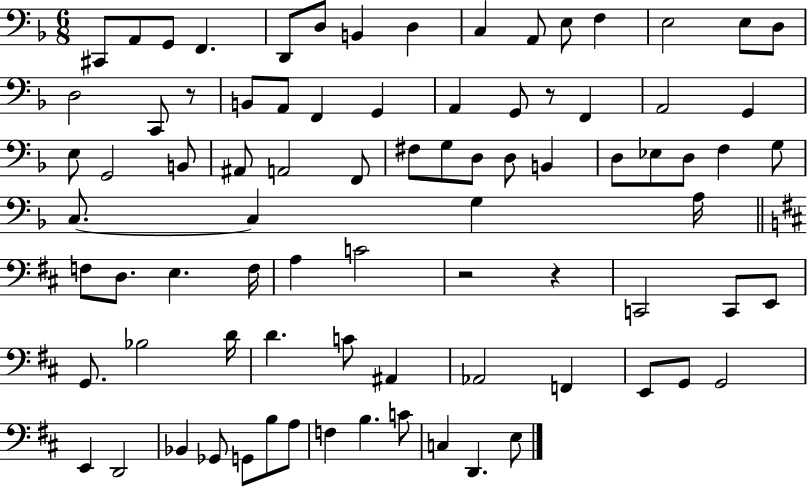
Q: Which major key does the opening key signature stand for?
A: F major